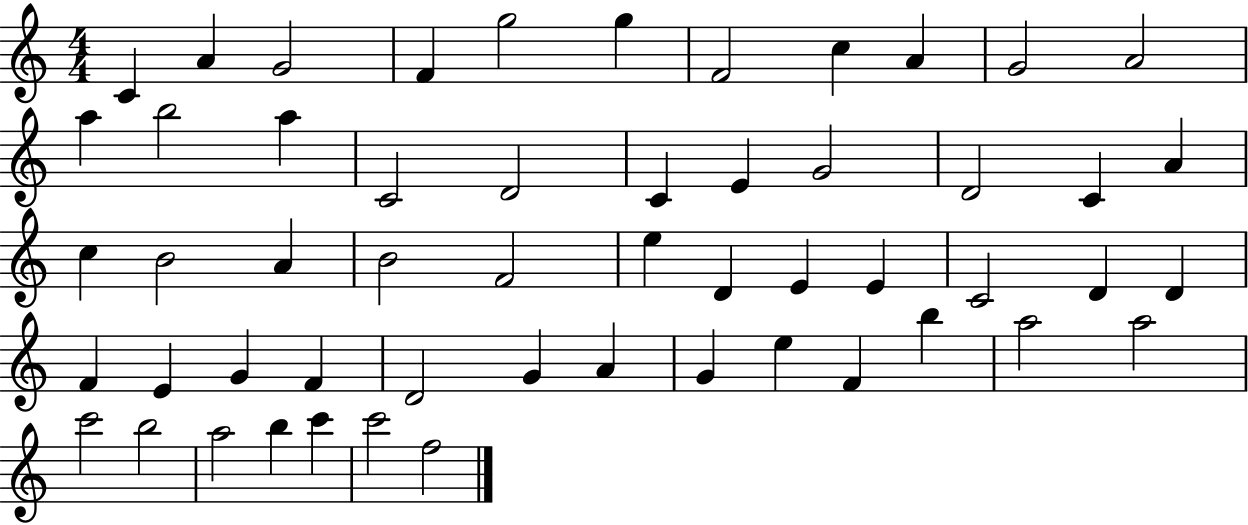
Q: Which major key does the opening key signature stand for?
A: C major